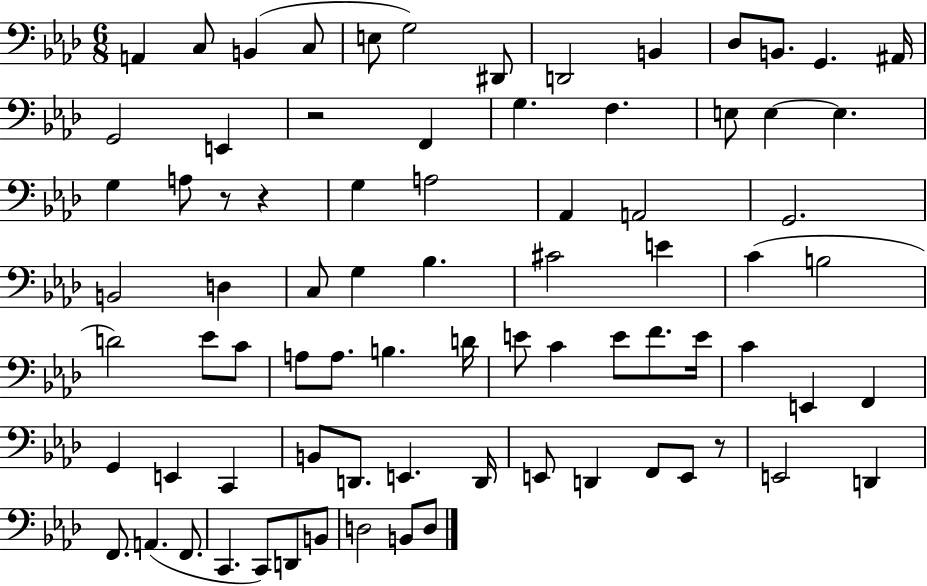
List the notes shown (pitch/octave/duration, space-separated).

A2/q C3/e B2/q C3/e E3/e G3/h D#2/e D2/h B2/q Db3/e B2/e. G2/q. A#2/s G2/h E2/q R/h F2/q G3/q. F3/q. E3/e E3/q E3/q. G3/q A3/e R/e R/q G3/q A3/h Ab2/q A2/h G2/h. B2/h D3/q C3/e G3/q Bb3/q. C#4/h E4/q C4/q B3/h D4/h Eb4/e C4/e A3/e A3/e. B3/q. D4/s E4/e C4/q E4/e F4/e. E4/s C4/q E2/q F2/q G2/q E2/q C2/q B2/e D2/e. E2/q. D2/s E2/e D2/q F2/e E2/e R/e E2/h D2/q F2/e. A2/q. F2/e. C2/q. C2/e D2/e B2/e D3/h B2/e D3/e